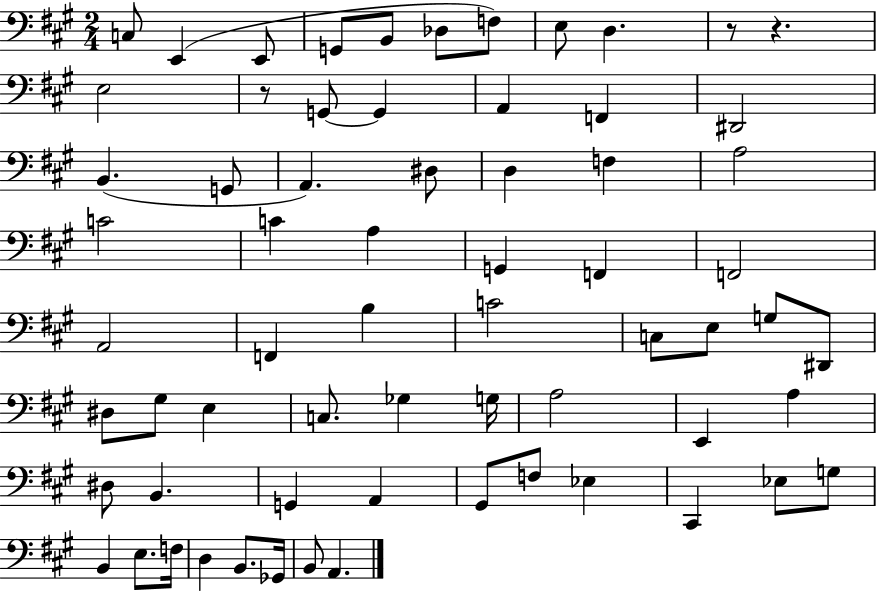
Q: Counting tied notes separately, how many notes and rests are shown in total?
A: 66